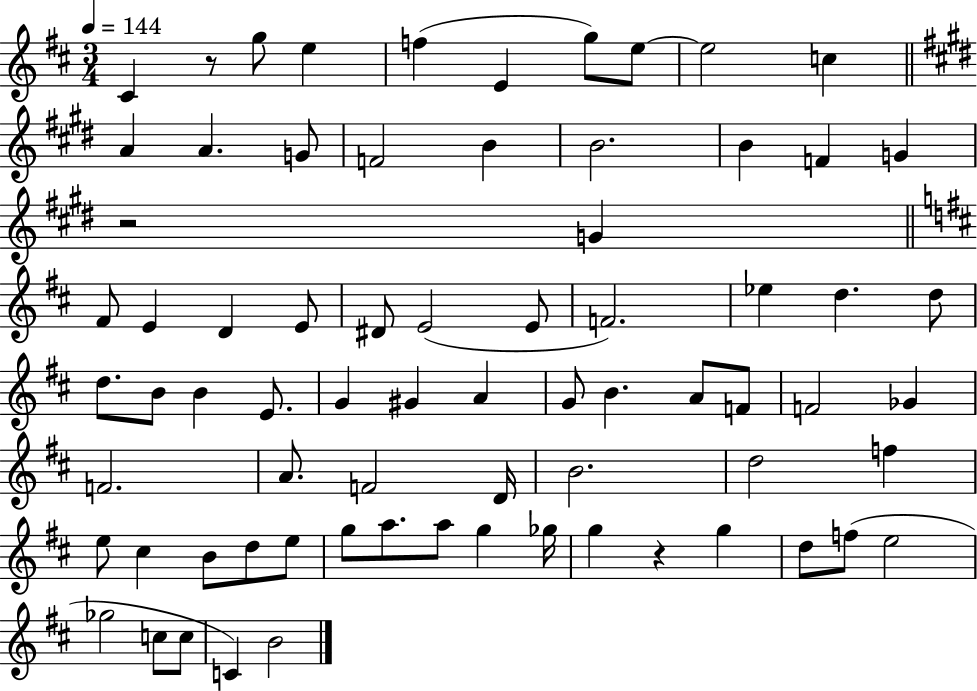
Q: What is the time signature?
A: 3/4